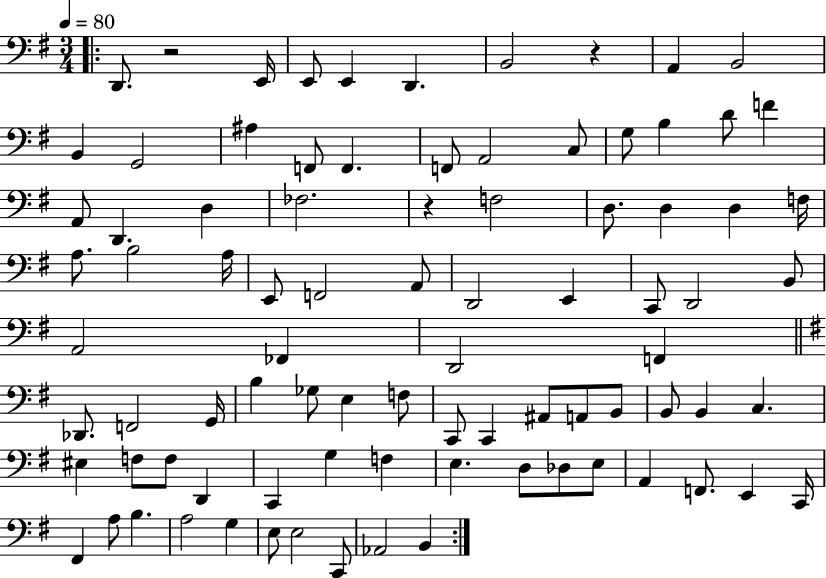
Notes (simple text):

D2/e. R/h E2/s E2/e E2/q D2/q. B2/h R/q A2/q B2/h B2/q G2/h A#3/q F2/e F2/q. F2/e A2/h C3/e G3/e B3/q D4/e F4/q A2/e D2/q. D3/q Fb3/h. R/q F3/h D3/e. D3/q D3/q F3/s A3/e. B3/h A3/s E2/e F2/h A2/e D2/h E2/q C2/e D2/h B2/e A2/h Fb2/q D2/h F2/q Db2/e. F2/h G2/s B3/q Gb3/e E3/q F3/e C2/e C2/q A#2/e A2/e B2/e B2/e B2/q C3/q. E#3/q F3/e F3/e D2/q C2/q G3/q F3/q E3/q. D3/e Db3/e E3/e A2/q F2/e. E2/q C2/s F#2/q A3/e B3/q. A3/h G3/q E3/e E3/h C2/e Ab2/h B2/q